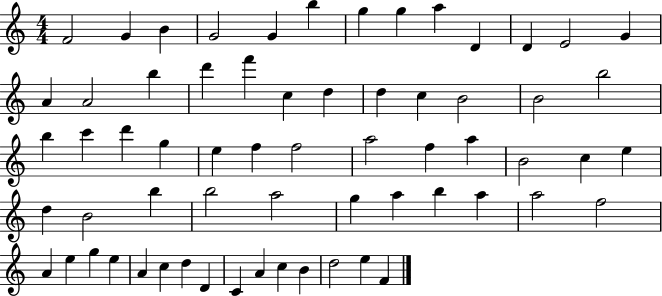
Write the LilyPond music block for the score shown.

{
  \clef treble
  \numericTimeSignature
  \time 4/4
  \key c \major
  f'2 g'4 b'4 | g'2 g'4 b''4 | g''4 g''4 a''4 d'4 | d'4 e'2 g'4 | \break a'4 a'2 b''4 | d'''4 f'''4 c''4 d''4 | d''4 c''4 b'2 | b'2 b''2 | \break b''4 c'''4 d'''4 g''4 | e''4 f''4 f''2 | a''2 f''4 a''4 | b'2 c''4 e''4 | \break d''4 b'2 b''4 | b''2 a''2 | g''4 a''4 b''4 a''4 | a''2 f''2 | \break a'4 e''4 g''4 e''4 | a'4 c''4 d''4 d'4 | c'4 a'4 c''4 b'4 | d''2 e''4 f'4 | \break \bar "|."
}